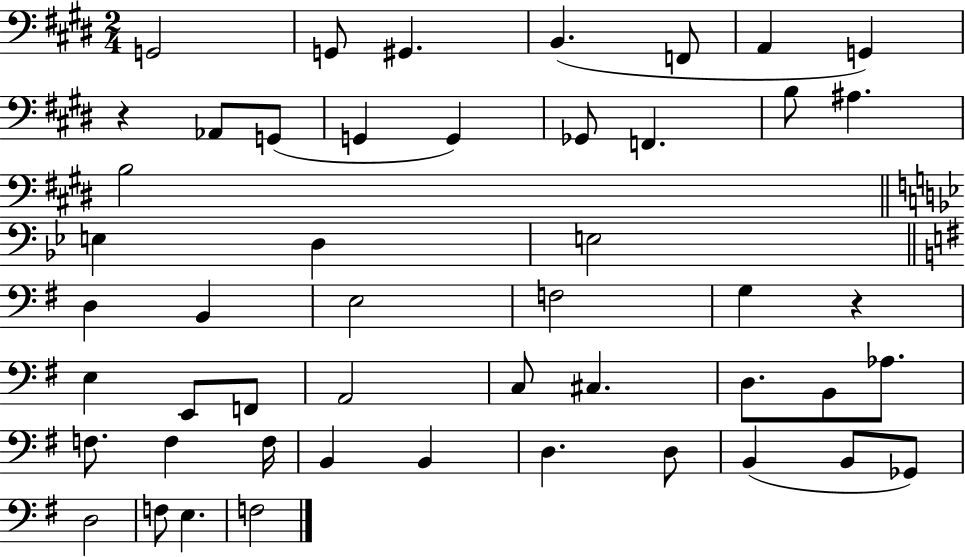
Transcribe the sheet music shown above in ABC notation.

X:1
T:
M:2/4
L:1/8
K:E clef=bass
=G,,4 | =G,, ^G,,3 | (B,,3 =F,, | A,,2 =G,,2) |
z2 _A,, (=G,, | =G,,2 =G,,2) | _G,, =F,,3 | B, ^A,3 |
B,4 ||
K:Gm clef=bass
=E,2 D,2 | =E,4 ||
K:G clef=bass
D,2 B,,2 | E,4 | =F,4 | G,2 z2 |
E,2 E,, =F,, | A,,4 | C, ^C,3 | D,3/2 B,, _A,3/2 |
=F,3/2 =F,2 =F,/2 | B,,2 B,,2 | D,3 D, | (B,,2 B,, _G,,) |
D,4 | =F, E,3 | =F,4 |]